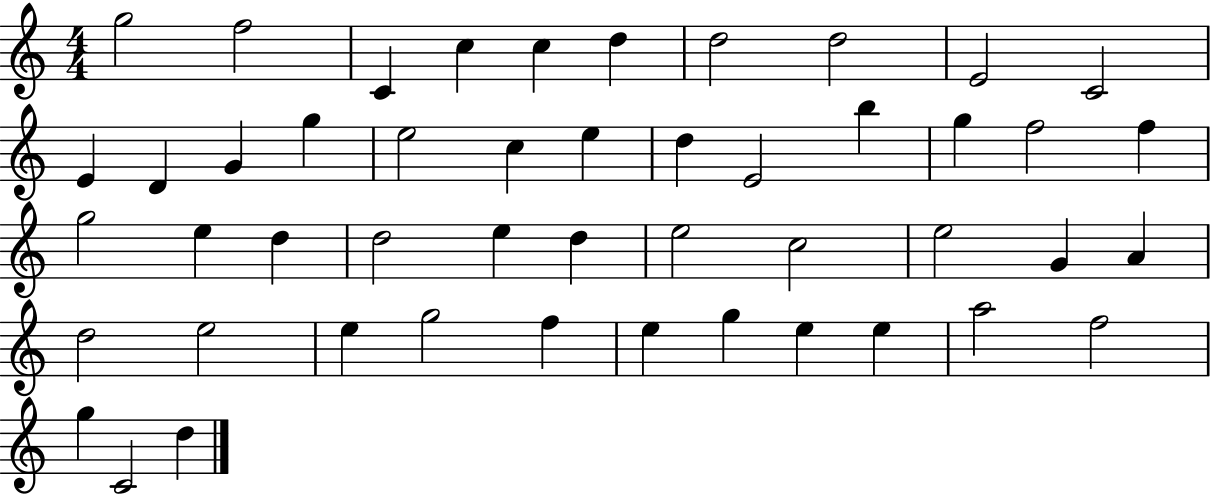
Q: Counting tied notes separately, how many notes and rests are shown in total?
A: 48